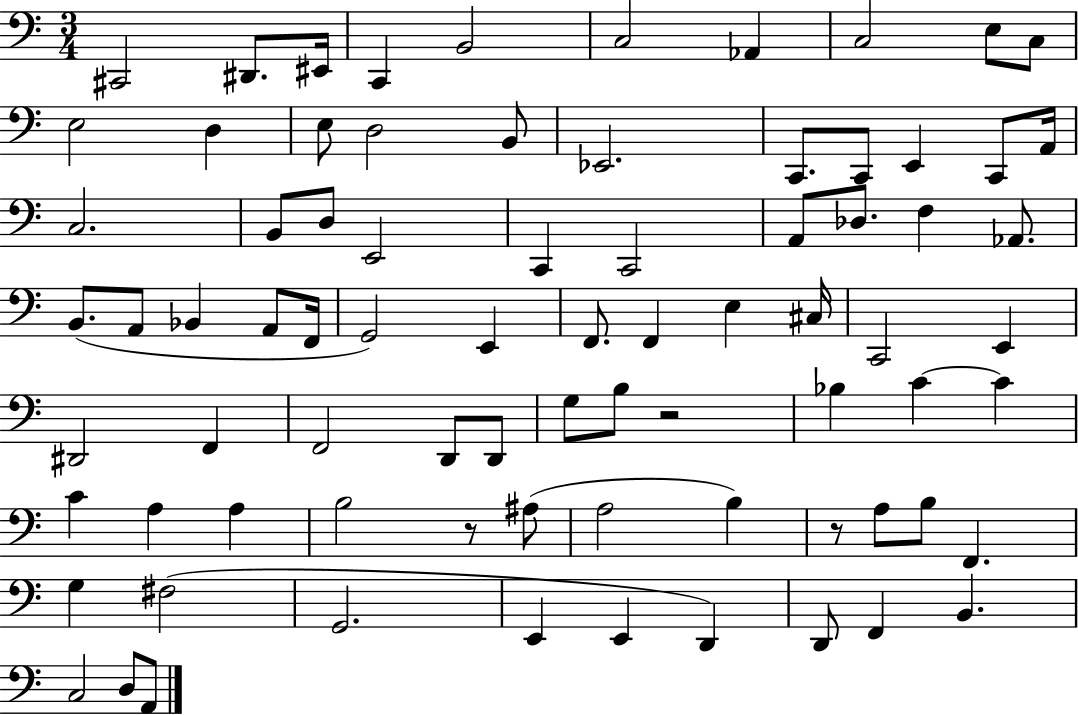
X:1
T:
M:3/4
L:1/8
K:C clef=bass
^C,,4 ^D,,3/2 ^E,,/2 | C,,2 B,,4 | C,4 _A,,2 | C,4 E, C, |
E,4 D,2 | E, D,4 B,, | _E,,6 | C,,3/2 C,, E,,2 C,, A,,/2 |
C,6 | B,, D, E,,4 | C,,2 C,,4 | A,, _D,3/2 F,2 _A,,3/2 |
(B,,3/2 A,, _B,,2 A,, F,,/2 | G,,4) E,,2 | F,,3/2 F,,2 E,2 ^C,/2 | C,,4 E,,2 |
^D,,4 F,,2 | F,,4 D,, D,, | G, B, z4 | _B,2 C2- C2 |
C2 A,2 A,2 | B,4 z (^A, | A,4 B,2) | z A, B, F,,3 |
G,2 (^F,4 | G,,6 | E,,2 E,,2 D,,2) | D,, F,,2 B,,3 |
C,4 D, A,, |]